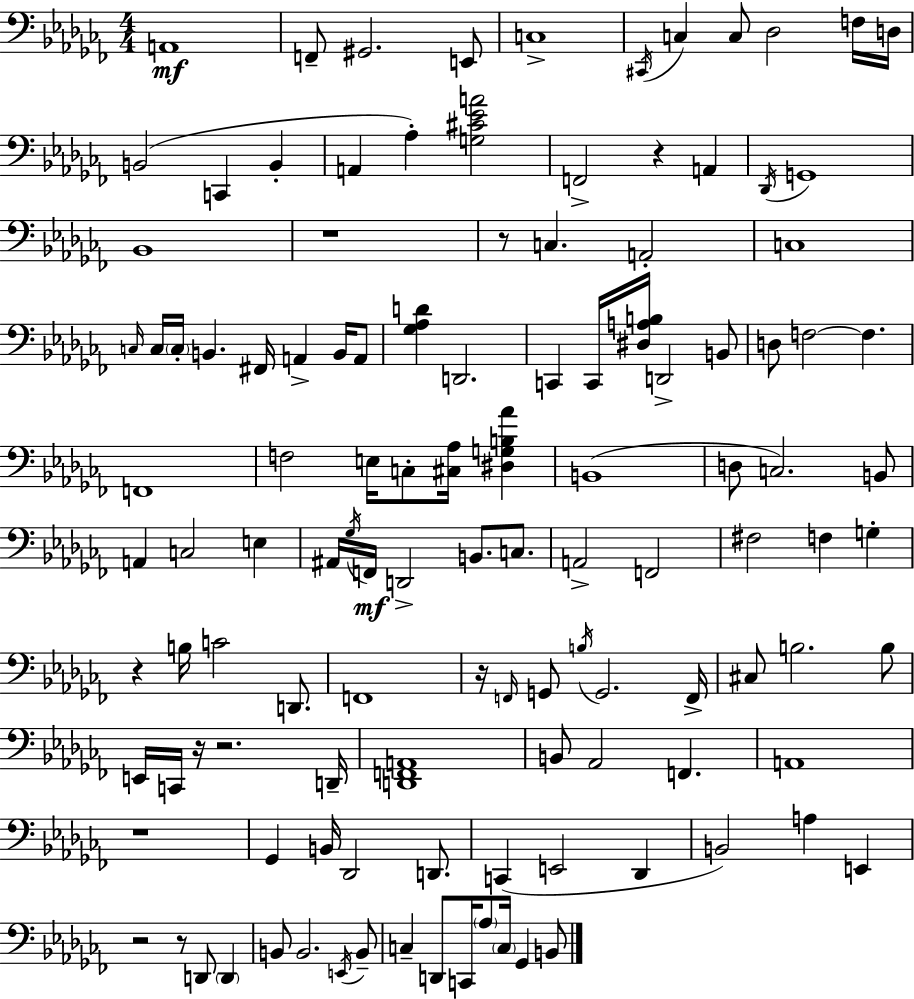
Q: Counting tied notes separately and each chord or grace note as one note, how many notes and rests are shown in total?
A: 120